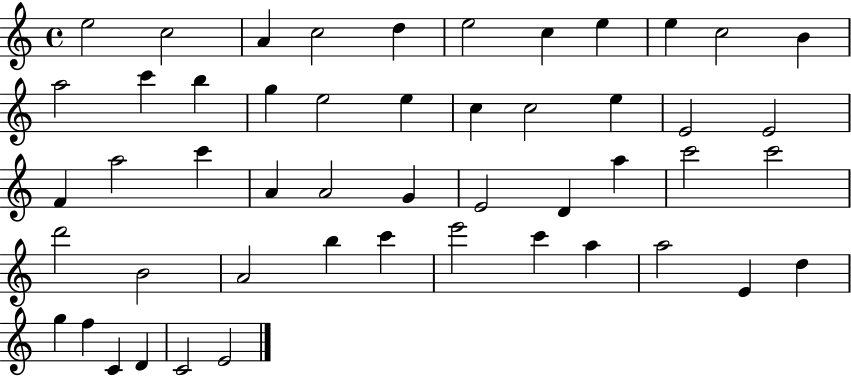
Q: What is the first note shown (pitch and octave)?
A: E5